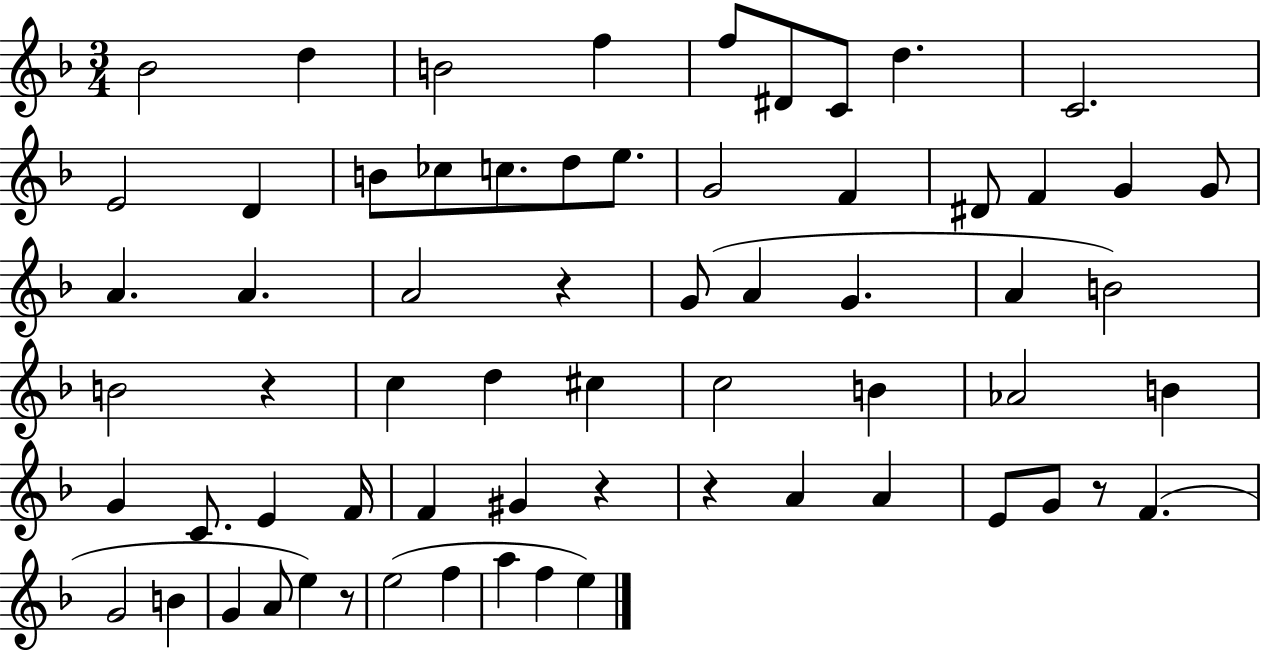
{
  \clef treble
  \numericTimeSignature
  \time 3/4
  \key f \major
  bes'2 d''4 | b'2 f''4 | f''8 dis'8 c'8 d''4. | c'2. | \break e'2 d'4 | b'8 ces''8 c''8. d''8 e''8. | g'2 f'4 | dis'8 f'4 g'4 g'8 | \break a'4. a'4. | a'2 r4 | g'8( a'4 g'4. | a'4 b'2) | \break b'2 r4 | c''4 d''4 cis''4 | c''2 b'4 | aes'2 b'4 | \break g'4 c'8. e'4 f'16 | f'4 gis'4 r4 | r4 a'4 a'4 | e'8 g'8 r8 f'4.( | \break g'2 b'4 | g'4 a'8 e''4) r8 | e''2( f''4 | a''4 f''4 e''4) | \break \bar "|."
}